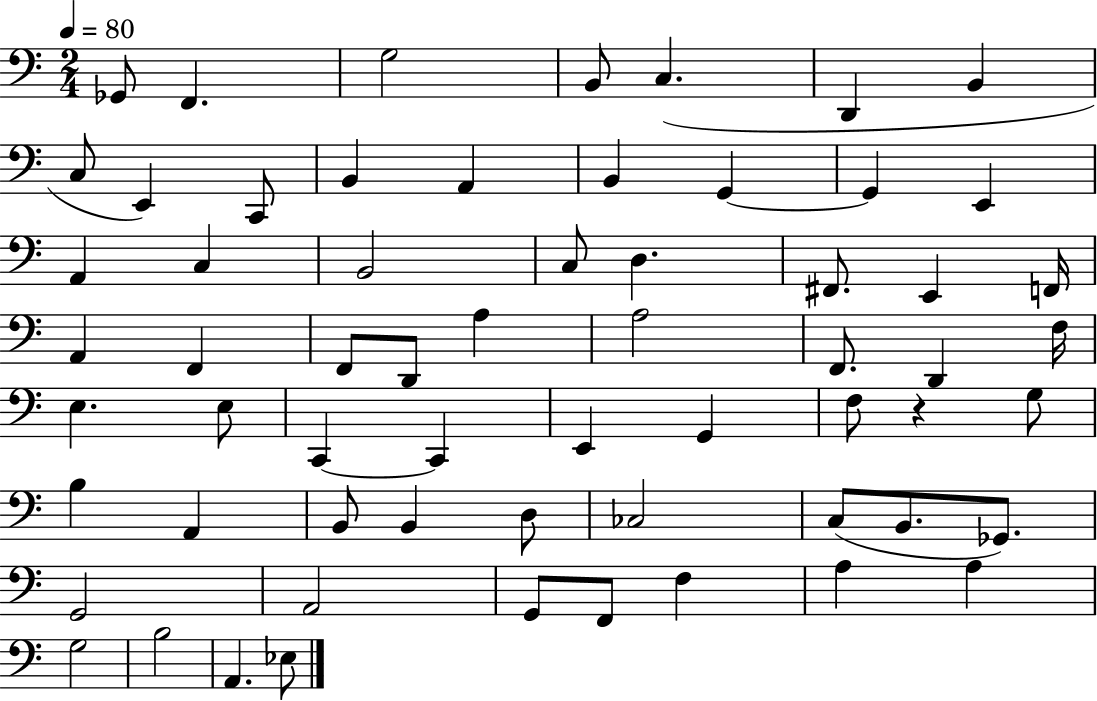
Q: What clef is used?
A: bass